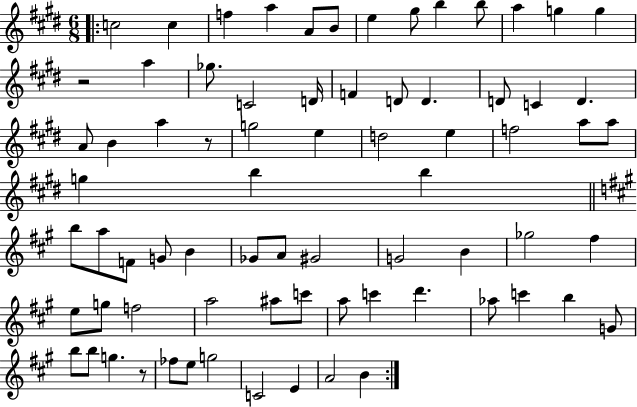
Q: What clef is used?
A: treble